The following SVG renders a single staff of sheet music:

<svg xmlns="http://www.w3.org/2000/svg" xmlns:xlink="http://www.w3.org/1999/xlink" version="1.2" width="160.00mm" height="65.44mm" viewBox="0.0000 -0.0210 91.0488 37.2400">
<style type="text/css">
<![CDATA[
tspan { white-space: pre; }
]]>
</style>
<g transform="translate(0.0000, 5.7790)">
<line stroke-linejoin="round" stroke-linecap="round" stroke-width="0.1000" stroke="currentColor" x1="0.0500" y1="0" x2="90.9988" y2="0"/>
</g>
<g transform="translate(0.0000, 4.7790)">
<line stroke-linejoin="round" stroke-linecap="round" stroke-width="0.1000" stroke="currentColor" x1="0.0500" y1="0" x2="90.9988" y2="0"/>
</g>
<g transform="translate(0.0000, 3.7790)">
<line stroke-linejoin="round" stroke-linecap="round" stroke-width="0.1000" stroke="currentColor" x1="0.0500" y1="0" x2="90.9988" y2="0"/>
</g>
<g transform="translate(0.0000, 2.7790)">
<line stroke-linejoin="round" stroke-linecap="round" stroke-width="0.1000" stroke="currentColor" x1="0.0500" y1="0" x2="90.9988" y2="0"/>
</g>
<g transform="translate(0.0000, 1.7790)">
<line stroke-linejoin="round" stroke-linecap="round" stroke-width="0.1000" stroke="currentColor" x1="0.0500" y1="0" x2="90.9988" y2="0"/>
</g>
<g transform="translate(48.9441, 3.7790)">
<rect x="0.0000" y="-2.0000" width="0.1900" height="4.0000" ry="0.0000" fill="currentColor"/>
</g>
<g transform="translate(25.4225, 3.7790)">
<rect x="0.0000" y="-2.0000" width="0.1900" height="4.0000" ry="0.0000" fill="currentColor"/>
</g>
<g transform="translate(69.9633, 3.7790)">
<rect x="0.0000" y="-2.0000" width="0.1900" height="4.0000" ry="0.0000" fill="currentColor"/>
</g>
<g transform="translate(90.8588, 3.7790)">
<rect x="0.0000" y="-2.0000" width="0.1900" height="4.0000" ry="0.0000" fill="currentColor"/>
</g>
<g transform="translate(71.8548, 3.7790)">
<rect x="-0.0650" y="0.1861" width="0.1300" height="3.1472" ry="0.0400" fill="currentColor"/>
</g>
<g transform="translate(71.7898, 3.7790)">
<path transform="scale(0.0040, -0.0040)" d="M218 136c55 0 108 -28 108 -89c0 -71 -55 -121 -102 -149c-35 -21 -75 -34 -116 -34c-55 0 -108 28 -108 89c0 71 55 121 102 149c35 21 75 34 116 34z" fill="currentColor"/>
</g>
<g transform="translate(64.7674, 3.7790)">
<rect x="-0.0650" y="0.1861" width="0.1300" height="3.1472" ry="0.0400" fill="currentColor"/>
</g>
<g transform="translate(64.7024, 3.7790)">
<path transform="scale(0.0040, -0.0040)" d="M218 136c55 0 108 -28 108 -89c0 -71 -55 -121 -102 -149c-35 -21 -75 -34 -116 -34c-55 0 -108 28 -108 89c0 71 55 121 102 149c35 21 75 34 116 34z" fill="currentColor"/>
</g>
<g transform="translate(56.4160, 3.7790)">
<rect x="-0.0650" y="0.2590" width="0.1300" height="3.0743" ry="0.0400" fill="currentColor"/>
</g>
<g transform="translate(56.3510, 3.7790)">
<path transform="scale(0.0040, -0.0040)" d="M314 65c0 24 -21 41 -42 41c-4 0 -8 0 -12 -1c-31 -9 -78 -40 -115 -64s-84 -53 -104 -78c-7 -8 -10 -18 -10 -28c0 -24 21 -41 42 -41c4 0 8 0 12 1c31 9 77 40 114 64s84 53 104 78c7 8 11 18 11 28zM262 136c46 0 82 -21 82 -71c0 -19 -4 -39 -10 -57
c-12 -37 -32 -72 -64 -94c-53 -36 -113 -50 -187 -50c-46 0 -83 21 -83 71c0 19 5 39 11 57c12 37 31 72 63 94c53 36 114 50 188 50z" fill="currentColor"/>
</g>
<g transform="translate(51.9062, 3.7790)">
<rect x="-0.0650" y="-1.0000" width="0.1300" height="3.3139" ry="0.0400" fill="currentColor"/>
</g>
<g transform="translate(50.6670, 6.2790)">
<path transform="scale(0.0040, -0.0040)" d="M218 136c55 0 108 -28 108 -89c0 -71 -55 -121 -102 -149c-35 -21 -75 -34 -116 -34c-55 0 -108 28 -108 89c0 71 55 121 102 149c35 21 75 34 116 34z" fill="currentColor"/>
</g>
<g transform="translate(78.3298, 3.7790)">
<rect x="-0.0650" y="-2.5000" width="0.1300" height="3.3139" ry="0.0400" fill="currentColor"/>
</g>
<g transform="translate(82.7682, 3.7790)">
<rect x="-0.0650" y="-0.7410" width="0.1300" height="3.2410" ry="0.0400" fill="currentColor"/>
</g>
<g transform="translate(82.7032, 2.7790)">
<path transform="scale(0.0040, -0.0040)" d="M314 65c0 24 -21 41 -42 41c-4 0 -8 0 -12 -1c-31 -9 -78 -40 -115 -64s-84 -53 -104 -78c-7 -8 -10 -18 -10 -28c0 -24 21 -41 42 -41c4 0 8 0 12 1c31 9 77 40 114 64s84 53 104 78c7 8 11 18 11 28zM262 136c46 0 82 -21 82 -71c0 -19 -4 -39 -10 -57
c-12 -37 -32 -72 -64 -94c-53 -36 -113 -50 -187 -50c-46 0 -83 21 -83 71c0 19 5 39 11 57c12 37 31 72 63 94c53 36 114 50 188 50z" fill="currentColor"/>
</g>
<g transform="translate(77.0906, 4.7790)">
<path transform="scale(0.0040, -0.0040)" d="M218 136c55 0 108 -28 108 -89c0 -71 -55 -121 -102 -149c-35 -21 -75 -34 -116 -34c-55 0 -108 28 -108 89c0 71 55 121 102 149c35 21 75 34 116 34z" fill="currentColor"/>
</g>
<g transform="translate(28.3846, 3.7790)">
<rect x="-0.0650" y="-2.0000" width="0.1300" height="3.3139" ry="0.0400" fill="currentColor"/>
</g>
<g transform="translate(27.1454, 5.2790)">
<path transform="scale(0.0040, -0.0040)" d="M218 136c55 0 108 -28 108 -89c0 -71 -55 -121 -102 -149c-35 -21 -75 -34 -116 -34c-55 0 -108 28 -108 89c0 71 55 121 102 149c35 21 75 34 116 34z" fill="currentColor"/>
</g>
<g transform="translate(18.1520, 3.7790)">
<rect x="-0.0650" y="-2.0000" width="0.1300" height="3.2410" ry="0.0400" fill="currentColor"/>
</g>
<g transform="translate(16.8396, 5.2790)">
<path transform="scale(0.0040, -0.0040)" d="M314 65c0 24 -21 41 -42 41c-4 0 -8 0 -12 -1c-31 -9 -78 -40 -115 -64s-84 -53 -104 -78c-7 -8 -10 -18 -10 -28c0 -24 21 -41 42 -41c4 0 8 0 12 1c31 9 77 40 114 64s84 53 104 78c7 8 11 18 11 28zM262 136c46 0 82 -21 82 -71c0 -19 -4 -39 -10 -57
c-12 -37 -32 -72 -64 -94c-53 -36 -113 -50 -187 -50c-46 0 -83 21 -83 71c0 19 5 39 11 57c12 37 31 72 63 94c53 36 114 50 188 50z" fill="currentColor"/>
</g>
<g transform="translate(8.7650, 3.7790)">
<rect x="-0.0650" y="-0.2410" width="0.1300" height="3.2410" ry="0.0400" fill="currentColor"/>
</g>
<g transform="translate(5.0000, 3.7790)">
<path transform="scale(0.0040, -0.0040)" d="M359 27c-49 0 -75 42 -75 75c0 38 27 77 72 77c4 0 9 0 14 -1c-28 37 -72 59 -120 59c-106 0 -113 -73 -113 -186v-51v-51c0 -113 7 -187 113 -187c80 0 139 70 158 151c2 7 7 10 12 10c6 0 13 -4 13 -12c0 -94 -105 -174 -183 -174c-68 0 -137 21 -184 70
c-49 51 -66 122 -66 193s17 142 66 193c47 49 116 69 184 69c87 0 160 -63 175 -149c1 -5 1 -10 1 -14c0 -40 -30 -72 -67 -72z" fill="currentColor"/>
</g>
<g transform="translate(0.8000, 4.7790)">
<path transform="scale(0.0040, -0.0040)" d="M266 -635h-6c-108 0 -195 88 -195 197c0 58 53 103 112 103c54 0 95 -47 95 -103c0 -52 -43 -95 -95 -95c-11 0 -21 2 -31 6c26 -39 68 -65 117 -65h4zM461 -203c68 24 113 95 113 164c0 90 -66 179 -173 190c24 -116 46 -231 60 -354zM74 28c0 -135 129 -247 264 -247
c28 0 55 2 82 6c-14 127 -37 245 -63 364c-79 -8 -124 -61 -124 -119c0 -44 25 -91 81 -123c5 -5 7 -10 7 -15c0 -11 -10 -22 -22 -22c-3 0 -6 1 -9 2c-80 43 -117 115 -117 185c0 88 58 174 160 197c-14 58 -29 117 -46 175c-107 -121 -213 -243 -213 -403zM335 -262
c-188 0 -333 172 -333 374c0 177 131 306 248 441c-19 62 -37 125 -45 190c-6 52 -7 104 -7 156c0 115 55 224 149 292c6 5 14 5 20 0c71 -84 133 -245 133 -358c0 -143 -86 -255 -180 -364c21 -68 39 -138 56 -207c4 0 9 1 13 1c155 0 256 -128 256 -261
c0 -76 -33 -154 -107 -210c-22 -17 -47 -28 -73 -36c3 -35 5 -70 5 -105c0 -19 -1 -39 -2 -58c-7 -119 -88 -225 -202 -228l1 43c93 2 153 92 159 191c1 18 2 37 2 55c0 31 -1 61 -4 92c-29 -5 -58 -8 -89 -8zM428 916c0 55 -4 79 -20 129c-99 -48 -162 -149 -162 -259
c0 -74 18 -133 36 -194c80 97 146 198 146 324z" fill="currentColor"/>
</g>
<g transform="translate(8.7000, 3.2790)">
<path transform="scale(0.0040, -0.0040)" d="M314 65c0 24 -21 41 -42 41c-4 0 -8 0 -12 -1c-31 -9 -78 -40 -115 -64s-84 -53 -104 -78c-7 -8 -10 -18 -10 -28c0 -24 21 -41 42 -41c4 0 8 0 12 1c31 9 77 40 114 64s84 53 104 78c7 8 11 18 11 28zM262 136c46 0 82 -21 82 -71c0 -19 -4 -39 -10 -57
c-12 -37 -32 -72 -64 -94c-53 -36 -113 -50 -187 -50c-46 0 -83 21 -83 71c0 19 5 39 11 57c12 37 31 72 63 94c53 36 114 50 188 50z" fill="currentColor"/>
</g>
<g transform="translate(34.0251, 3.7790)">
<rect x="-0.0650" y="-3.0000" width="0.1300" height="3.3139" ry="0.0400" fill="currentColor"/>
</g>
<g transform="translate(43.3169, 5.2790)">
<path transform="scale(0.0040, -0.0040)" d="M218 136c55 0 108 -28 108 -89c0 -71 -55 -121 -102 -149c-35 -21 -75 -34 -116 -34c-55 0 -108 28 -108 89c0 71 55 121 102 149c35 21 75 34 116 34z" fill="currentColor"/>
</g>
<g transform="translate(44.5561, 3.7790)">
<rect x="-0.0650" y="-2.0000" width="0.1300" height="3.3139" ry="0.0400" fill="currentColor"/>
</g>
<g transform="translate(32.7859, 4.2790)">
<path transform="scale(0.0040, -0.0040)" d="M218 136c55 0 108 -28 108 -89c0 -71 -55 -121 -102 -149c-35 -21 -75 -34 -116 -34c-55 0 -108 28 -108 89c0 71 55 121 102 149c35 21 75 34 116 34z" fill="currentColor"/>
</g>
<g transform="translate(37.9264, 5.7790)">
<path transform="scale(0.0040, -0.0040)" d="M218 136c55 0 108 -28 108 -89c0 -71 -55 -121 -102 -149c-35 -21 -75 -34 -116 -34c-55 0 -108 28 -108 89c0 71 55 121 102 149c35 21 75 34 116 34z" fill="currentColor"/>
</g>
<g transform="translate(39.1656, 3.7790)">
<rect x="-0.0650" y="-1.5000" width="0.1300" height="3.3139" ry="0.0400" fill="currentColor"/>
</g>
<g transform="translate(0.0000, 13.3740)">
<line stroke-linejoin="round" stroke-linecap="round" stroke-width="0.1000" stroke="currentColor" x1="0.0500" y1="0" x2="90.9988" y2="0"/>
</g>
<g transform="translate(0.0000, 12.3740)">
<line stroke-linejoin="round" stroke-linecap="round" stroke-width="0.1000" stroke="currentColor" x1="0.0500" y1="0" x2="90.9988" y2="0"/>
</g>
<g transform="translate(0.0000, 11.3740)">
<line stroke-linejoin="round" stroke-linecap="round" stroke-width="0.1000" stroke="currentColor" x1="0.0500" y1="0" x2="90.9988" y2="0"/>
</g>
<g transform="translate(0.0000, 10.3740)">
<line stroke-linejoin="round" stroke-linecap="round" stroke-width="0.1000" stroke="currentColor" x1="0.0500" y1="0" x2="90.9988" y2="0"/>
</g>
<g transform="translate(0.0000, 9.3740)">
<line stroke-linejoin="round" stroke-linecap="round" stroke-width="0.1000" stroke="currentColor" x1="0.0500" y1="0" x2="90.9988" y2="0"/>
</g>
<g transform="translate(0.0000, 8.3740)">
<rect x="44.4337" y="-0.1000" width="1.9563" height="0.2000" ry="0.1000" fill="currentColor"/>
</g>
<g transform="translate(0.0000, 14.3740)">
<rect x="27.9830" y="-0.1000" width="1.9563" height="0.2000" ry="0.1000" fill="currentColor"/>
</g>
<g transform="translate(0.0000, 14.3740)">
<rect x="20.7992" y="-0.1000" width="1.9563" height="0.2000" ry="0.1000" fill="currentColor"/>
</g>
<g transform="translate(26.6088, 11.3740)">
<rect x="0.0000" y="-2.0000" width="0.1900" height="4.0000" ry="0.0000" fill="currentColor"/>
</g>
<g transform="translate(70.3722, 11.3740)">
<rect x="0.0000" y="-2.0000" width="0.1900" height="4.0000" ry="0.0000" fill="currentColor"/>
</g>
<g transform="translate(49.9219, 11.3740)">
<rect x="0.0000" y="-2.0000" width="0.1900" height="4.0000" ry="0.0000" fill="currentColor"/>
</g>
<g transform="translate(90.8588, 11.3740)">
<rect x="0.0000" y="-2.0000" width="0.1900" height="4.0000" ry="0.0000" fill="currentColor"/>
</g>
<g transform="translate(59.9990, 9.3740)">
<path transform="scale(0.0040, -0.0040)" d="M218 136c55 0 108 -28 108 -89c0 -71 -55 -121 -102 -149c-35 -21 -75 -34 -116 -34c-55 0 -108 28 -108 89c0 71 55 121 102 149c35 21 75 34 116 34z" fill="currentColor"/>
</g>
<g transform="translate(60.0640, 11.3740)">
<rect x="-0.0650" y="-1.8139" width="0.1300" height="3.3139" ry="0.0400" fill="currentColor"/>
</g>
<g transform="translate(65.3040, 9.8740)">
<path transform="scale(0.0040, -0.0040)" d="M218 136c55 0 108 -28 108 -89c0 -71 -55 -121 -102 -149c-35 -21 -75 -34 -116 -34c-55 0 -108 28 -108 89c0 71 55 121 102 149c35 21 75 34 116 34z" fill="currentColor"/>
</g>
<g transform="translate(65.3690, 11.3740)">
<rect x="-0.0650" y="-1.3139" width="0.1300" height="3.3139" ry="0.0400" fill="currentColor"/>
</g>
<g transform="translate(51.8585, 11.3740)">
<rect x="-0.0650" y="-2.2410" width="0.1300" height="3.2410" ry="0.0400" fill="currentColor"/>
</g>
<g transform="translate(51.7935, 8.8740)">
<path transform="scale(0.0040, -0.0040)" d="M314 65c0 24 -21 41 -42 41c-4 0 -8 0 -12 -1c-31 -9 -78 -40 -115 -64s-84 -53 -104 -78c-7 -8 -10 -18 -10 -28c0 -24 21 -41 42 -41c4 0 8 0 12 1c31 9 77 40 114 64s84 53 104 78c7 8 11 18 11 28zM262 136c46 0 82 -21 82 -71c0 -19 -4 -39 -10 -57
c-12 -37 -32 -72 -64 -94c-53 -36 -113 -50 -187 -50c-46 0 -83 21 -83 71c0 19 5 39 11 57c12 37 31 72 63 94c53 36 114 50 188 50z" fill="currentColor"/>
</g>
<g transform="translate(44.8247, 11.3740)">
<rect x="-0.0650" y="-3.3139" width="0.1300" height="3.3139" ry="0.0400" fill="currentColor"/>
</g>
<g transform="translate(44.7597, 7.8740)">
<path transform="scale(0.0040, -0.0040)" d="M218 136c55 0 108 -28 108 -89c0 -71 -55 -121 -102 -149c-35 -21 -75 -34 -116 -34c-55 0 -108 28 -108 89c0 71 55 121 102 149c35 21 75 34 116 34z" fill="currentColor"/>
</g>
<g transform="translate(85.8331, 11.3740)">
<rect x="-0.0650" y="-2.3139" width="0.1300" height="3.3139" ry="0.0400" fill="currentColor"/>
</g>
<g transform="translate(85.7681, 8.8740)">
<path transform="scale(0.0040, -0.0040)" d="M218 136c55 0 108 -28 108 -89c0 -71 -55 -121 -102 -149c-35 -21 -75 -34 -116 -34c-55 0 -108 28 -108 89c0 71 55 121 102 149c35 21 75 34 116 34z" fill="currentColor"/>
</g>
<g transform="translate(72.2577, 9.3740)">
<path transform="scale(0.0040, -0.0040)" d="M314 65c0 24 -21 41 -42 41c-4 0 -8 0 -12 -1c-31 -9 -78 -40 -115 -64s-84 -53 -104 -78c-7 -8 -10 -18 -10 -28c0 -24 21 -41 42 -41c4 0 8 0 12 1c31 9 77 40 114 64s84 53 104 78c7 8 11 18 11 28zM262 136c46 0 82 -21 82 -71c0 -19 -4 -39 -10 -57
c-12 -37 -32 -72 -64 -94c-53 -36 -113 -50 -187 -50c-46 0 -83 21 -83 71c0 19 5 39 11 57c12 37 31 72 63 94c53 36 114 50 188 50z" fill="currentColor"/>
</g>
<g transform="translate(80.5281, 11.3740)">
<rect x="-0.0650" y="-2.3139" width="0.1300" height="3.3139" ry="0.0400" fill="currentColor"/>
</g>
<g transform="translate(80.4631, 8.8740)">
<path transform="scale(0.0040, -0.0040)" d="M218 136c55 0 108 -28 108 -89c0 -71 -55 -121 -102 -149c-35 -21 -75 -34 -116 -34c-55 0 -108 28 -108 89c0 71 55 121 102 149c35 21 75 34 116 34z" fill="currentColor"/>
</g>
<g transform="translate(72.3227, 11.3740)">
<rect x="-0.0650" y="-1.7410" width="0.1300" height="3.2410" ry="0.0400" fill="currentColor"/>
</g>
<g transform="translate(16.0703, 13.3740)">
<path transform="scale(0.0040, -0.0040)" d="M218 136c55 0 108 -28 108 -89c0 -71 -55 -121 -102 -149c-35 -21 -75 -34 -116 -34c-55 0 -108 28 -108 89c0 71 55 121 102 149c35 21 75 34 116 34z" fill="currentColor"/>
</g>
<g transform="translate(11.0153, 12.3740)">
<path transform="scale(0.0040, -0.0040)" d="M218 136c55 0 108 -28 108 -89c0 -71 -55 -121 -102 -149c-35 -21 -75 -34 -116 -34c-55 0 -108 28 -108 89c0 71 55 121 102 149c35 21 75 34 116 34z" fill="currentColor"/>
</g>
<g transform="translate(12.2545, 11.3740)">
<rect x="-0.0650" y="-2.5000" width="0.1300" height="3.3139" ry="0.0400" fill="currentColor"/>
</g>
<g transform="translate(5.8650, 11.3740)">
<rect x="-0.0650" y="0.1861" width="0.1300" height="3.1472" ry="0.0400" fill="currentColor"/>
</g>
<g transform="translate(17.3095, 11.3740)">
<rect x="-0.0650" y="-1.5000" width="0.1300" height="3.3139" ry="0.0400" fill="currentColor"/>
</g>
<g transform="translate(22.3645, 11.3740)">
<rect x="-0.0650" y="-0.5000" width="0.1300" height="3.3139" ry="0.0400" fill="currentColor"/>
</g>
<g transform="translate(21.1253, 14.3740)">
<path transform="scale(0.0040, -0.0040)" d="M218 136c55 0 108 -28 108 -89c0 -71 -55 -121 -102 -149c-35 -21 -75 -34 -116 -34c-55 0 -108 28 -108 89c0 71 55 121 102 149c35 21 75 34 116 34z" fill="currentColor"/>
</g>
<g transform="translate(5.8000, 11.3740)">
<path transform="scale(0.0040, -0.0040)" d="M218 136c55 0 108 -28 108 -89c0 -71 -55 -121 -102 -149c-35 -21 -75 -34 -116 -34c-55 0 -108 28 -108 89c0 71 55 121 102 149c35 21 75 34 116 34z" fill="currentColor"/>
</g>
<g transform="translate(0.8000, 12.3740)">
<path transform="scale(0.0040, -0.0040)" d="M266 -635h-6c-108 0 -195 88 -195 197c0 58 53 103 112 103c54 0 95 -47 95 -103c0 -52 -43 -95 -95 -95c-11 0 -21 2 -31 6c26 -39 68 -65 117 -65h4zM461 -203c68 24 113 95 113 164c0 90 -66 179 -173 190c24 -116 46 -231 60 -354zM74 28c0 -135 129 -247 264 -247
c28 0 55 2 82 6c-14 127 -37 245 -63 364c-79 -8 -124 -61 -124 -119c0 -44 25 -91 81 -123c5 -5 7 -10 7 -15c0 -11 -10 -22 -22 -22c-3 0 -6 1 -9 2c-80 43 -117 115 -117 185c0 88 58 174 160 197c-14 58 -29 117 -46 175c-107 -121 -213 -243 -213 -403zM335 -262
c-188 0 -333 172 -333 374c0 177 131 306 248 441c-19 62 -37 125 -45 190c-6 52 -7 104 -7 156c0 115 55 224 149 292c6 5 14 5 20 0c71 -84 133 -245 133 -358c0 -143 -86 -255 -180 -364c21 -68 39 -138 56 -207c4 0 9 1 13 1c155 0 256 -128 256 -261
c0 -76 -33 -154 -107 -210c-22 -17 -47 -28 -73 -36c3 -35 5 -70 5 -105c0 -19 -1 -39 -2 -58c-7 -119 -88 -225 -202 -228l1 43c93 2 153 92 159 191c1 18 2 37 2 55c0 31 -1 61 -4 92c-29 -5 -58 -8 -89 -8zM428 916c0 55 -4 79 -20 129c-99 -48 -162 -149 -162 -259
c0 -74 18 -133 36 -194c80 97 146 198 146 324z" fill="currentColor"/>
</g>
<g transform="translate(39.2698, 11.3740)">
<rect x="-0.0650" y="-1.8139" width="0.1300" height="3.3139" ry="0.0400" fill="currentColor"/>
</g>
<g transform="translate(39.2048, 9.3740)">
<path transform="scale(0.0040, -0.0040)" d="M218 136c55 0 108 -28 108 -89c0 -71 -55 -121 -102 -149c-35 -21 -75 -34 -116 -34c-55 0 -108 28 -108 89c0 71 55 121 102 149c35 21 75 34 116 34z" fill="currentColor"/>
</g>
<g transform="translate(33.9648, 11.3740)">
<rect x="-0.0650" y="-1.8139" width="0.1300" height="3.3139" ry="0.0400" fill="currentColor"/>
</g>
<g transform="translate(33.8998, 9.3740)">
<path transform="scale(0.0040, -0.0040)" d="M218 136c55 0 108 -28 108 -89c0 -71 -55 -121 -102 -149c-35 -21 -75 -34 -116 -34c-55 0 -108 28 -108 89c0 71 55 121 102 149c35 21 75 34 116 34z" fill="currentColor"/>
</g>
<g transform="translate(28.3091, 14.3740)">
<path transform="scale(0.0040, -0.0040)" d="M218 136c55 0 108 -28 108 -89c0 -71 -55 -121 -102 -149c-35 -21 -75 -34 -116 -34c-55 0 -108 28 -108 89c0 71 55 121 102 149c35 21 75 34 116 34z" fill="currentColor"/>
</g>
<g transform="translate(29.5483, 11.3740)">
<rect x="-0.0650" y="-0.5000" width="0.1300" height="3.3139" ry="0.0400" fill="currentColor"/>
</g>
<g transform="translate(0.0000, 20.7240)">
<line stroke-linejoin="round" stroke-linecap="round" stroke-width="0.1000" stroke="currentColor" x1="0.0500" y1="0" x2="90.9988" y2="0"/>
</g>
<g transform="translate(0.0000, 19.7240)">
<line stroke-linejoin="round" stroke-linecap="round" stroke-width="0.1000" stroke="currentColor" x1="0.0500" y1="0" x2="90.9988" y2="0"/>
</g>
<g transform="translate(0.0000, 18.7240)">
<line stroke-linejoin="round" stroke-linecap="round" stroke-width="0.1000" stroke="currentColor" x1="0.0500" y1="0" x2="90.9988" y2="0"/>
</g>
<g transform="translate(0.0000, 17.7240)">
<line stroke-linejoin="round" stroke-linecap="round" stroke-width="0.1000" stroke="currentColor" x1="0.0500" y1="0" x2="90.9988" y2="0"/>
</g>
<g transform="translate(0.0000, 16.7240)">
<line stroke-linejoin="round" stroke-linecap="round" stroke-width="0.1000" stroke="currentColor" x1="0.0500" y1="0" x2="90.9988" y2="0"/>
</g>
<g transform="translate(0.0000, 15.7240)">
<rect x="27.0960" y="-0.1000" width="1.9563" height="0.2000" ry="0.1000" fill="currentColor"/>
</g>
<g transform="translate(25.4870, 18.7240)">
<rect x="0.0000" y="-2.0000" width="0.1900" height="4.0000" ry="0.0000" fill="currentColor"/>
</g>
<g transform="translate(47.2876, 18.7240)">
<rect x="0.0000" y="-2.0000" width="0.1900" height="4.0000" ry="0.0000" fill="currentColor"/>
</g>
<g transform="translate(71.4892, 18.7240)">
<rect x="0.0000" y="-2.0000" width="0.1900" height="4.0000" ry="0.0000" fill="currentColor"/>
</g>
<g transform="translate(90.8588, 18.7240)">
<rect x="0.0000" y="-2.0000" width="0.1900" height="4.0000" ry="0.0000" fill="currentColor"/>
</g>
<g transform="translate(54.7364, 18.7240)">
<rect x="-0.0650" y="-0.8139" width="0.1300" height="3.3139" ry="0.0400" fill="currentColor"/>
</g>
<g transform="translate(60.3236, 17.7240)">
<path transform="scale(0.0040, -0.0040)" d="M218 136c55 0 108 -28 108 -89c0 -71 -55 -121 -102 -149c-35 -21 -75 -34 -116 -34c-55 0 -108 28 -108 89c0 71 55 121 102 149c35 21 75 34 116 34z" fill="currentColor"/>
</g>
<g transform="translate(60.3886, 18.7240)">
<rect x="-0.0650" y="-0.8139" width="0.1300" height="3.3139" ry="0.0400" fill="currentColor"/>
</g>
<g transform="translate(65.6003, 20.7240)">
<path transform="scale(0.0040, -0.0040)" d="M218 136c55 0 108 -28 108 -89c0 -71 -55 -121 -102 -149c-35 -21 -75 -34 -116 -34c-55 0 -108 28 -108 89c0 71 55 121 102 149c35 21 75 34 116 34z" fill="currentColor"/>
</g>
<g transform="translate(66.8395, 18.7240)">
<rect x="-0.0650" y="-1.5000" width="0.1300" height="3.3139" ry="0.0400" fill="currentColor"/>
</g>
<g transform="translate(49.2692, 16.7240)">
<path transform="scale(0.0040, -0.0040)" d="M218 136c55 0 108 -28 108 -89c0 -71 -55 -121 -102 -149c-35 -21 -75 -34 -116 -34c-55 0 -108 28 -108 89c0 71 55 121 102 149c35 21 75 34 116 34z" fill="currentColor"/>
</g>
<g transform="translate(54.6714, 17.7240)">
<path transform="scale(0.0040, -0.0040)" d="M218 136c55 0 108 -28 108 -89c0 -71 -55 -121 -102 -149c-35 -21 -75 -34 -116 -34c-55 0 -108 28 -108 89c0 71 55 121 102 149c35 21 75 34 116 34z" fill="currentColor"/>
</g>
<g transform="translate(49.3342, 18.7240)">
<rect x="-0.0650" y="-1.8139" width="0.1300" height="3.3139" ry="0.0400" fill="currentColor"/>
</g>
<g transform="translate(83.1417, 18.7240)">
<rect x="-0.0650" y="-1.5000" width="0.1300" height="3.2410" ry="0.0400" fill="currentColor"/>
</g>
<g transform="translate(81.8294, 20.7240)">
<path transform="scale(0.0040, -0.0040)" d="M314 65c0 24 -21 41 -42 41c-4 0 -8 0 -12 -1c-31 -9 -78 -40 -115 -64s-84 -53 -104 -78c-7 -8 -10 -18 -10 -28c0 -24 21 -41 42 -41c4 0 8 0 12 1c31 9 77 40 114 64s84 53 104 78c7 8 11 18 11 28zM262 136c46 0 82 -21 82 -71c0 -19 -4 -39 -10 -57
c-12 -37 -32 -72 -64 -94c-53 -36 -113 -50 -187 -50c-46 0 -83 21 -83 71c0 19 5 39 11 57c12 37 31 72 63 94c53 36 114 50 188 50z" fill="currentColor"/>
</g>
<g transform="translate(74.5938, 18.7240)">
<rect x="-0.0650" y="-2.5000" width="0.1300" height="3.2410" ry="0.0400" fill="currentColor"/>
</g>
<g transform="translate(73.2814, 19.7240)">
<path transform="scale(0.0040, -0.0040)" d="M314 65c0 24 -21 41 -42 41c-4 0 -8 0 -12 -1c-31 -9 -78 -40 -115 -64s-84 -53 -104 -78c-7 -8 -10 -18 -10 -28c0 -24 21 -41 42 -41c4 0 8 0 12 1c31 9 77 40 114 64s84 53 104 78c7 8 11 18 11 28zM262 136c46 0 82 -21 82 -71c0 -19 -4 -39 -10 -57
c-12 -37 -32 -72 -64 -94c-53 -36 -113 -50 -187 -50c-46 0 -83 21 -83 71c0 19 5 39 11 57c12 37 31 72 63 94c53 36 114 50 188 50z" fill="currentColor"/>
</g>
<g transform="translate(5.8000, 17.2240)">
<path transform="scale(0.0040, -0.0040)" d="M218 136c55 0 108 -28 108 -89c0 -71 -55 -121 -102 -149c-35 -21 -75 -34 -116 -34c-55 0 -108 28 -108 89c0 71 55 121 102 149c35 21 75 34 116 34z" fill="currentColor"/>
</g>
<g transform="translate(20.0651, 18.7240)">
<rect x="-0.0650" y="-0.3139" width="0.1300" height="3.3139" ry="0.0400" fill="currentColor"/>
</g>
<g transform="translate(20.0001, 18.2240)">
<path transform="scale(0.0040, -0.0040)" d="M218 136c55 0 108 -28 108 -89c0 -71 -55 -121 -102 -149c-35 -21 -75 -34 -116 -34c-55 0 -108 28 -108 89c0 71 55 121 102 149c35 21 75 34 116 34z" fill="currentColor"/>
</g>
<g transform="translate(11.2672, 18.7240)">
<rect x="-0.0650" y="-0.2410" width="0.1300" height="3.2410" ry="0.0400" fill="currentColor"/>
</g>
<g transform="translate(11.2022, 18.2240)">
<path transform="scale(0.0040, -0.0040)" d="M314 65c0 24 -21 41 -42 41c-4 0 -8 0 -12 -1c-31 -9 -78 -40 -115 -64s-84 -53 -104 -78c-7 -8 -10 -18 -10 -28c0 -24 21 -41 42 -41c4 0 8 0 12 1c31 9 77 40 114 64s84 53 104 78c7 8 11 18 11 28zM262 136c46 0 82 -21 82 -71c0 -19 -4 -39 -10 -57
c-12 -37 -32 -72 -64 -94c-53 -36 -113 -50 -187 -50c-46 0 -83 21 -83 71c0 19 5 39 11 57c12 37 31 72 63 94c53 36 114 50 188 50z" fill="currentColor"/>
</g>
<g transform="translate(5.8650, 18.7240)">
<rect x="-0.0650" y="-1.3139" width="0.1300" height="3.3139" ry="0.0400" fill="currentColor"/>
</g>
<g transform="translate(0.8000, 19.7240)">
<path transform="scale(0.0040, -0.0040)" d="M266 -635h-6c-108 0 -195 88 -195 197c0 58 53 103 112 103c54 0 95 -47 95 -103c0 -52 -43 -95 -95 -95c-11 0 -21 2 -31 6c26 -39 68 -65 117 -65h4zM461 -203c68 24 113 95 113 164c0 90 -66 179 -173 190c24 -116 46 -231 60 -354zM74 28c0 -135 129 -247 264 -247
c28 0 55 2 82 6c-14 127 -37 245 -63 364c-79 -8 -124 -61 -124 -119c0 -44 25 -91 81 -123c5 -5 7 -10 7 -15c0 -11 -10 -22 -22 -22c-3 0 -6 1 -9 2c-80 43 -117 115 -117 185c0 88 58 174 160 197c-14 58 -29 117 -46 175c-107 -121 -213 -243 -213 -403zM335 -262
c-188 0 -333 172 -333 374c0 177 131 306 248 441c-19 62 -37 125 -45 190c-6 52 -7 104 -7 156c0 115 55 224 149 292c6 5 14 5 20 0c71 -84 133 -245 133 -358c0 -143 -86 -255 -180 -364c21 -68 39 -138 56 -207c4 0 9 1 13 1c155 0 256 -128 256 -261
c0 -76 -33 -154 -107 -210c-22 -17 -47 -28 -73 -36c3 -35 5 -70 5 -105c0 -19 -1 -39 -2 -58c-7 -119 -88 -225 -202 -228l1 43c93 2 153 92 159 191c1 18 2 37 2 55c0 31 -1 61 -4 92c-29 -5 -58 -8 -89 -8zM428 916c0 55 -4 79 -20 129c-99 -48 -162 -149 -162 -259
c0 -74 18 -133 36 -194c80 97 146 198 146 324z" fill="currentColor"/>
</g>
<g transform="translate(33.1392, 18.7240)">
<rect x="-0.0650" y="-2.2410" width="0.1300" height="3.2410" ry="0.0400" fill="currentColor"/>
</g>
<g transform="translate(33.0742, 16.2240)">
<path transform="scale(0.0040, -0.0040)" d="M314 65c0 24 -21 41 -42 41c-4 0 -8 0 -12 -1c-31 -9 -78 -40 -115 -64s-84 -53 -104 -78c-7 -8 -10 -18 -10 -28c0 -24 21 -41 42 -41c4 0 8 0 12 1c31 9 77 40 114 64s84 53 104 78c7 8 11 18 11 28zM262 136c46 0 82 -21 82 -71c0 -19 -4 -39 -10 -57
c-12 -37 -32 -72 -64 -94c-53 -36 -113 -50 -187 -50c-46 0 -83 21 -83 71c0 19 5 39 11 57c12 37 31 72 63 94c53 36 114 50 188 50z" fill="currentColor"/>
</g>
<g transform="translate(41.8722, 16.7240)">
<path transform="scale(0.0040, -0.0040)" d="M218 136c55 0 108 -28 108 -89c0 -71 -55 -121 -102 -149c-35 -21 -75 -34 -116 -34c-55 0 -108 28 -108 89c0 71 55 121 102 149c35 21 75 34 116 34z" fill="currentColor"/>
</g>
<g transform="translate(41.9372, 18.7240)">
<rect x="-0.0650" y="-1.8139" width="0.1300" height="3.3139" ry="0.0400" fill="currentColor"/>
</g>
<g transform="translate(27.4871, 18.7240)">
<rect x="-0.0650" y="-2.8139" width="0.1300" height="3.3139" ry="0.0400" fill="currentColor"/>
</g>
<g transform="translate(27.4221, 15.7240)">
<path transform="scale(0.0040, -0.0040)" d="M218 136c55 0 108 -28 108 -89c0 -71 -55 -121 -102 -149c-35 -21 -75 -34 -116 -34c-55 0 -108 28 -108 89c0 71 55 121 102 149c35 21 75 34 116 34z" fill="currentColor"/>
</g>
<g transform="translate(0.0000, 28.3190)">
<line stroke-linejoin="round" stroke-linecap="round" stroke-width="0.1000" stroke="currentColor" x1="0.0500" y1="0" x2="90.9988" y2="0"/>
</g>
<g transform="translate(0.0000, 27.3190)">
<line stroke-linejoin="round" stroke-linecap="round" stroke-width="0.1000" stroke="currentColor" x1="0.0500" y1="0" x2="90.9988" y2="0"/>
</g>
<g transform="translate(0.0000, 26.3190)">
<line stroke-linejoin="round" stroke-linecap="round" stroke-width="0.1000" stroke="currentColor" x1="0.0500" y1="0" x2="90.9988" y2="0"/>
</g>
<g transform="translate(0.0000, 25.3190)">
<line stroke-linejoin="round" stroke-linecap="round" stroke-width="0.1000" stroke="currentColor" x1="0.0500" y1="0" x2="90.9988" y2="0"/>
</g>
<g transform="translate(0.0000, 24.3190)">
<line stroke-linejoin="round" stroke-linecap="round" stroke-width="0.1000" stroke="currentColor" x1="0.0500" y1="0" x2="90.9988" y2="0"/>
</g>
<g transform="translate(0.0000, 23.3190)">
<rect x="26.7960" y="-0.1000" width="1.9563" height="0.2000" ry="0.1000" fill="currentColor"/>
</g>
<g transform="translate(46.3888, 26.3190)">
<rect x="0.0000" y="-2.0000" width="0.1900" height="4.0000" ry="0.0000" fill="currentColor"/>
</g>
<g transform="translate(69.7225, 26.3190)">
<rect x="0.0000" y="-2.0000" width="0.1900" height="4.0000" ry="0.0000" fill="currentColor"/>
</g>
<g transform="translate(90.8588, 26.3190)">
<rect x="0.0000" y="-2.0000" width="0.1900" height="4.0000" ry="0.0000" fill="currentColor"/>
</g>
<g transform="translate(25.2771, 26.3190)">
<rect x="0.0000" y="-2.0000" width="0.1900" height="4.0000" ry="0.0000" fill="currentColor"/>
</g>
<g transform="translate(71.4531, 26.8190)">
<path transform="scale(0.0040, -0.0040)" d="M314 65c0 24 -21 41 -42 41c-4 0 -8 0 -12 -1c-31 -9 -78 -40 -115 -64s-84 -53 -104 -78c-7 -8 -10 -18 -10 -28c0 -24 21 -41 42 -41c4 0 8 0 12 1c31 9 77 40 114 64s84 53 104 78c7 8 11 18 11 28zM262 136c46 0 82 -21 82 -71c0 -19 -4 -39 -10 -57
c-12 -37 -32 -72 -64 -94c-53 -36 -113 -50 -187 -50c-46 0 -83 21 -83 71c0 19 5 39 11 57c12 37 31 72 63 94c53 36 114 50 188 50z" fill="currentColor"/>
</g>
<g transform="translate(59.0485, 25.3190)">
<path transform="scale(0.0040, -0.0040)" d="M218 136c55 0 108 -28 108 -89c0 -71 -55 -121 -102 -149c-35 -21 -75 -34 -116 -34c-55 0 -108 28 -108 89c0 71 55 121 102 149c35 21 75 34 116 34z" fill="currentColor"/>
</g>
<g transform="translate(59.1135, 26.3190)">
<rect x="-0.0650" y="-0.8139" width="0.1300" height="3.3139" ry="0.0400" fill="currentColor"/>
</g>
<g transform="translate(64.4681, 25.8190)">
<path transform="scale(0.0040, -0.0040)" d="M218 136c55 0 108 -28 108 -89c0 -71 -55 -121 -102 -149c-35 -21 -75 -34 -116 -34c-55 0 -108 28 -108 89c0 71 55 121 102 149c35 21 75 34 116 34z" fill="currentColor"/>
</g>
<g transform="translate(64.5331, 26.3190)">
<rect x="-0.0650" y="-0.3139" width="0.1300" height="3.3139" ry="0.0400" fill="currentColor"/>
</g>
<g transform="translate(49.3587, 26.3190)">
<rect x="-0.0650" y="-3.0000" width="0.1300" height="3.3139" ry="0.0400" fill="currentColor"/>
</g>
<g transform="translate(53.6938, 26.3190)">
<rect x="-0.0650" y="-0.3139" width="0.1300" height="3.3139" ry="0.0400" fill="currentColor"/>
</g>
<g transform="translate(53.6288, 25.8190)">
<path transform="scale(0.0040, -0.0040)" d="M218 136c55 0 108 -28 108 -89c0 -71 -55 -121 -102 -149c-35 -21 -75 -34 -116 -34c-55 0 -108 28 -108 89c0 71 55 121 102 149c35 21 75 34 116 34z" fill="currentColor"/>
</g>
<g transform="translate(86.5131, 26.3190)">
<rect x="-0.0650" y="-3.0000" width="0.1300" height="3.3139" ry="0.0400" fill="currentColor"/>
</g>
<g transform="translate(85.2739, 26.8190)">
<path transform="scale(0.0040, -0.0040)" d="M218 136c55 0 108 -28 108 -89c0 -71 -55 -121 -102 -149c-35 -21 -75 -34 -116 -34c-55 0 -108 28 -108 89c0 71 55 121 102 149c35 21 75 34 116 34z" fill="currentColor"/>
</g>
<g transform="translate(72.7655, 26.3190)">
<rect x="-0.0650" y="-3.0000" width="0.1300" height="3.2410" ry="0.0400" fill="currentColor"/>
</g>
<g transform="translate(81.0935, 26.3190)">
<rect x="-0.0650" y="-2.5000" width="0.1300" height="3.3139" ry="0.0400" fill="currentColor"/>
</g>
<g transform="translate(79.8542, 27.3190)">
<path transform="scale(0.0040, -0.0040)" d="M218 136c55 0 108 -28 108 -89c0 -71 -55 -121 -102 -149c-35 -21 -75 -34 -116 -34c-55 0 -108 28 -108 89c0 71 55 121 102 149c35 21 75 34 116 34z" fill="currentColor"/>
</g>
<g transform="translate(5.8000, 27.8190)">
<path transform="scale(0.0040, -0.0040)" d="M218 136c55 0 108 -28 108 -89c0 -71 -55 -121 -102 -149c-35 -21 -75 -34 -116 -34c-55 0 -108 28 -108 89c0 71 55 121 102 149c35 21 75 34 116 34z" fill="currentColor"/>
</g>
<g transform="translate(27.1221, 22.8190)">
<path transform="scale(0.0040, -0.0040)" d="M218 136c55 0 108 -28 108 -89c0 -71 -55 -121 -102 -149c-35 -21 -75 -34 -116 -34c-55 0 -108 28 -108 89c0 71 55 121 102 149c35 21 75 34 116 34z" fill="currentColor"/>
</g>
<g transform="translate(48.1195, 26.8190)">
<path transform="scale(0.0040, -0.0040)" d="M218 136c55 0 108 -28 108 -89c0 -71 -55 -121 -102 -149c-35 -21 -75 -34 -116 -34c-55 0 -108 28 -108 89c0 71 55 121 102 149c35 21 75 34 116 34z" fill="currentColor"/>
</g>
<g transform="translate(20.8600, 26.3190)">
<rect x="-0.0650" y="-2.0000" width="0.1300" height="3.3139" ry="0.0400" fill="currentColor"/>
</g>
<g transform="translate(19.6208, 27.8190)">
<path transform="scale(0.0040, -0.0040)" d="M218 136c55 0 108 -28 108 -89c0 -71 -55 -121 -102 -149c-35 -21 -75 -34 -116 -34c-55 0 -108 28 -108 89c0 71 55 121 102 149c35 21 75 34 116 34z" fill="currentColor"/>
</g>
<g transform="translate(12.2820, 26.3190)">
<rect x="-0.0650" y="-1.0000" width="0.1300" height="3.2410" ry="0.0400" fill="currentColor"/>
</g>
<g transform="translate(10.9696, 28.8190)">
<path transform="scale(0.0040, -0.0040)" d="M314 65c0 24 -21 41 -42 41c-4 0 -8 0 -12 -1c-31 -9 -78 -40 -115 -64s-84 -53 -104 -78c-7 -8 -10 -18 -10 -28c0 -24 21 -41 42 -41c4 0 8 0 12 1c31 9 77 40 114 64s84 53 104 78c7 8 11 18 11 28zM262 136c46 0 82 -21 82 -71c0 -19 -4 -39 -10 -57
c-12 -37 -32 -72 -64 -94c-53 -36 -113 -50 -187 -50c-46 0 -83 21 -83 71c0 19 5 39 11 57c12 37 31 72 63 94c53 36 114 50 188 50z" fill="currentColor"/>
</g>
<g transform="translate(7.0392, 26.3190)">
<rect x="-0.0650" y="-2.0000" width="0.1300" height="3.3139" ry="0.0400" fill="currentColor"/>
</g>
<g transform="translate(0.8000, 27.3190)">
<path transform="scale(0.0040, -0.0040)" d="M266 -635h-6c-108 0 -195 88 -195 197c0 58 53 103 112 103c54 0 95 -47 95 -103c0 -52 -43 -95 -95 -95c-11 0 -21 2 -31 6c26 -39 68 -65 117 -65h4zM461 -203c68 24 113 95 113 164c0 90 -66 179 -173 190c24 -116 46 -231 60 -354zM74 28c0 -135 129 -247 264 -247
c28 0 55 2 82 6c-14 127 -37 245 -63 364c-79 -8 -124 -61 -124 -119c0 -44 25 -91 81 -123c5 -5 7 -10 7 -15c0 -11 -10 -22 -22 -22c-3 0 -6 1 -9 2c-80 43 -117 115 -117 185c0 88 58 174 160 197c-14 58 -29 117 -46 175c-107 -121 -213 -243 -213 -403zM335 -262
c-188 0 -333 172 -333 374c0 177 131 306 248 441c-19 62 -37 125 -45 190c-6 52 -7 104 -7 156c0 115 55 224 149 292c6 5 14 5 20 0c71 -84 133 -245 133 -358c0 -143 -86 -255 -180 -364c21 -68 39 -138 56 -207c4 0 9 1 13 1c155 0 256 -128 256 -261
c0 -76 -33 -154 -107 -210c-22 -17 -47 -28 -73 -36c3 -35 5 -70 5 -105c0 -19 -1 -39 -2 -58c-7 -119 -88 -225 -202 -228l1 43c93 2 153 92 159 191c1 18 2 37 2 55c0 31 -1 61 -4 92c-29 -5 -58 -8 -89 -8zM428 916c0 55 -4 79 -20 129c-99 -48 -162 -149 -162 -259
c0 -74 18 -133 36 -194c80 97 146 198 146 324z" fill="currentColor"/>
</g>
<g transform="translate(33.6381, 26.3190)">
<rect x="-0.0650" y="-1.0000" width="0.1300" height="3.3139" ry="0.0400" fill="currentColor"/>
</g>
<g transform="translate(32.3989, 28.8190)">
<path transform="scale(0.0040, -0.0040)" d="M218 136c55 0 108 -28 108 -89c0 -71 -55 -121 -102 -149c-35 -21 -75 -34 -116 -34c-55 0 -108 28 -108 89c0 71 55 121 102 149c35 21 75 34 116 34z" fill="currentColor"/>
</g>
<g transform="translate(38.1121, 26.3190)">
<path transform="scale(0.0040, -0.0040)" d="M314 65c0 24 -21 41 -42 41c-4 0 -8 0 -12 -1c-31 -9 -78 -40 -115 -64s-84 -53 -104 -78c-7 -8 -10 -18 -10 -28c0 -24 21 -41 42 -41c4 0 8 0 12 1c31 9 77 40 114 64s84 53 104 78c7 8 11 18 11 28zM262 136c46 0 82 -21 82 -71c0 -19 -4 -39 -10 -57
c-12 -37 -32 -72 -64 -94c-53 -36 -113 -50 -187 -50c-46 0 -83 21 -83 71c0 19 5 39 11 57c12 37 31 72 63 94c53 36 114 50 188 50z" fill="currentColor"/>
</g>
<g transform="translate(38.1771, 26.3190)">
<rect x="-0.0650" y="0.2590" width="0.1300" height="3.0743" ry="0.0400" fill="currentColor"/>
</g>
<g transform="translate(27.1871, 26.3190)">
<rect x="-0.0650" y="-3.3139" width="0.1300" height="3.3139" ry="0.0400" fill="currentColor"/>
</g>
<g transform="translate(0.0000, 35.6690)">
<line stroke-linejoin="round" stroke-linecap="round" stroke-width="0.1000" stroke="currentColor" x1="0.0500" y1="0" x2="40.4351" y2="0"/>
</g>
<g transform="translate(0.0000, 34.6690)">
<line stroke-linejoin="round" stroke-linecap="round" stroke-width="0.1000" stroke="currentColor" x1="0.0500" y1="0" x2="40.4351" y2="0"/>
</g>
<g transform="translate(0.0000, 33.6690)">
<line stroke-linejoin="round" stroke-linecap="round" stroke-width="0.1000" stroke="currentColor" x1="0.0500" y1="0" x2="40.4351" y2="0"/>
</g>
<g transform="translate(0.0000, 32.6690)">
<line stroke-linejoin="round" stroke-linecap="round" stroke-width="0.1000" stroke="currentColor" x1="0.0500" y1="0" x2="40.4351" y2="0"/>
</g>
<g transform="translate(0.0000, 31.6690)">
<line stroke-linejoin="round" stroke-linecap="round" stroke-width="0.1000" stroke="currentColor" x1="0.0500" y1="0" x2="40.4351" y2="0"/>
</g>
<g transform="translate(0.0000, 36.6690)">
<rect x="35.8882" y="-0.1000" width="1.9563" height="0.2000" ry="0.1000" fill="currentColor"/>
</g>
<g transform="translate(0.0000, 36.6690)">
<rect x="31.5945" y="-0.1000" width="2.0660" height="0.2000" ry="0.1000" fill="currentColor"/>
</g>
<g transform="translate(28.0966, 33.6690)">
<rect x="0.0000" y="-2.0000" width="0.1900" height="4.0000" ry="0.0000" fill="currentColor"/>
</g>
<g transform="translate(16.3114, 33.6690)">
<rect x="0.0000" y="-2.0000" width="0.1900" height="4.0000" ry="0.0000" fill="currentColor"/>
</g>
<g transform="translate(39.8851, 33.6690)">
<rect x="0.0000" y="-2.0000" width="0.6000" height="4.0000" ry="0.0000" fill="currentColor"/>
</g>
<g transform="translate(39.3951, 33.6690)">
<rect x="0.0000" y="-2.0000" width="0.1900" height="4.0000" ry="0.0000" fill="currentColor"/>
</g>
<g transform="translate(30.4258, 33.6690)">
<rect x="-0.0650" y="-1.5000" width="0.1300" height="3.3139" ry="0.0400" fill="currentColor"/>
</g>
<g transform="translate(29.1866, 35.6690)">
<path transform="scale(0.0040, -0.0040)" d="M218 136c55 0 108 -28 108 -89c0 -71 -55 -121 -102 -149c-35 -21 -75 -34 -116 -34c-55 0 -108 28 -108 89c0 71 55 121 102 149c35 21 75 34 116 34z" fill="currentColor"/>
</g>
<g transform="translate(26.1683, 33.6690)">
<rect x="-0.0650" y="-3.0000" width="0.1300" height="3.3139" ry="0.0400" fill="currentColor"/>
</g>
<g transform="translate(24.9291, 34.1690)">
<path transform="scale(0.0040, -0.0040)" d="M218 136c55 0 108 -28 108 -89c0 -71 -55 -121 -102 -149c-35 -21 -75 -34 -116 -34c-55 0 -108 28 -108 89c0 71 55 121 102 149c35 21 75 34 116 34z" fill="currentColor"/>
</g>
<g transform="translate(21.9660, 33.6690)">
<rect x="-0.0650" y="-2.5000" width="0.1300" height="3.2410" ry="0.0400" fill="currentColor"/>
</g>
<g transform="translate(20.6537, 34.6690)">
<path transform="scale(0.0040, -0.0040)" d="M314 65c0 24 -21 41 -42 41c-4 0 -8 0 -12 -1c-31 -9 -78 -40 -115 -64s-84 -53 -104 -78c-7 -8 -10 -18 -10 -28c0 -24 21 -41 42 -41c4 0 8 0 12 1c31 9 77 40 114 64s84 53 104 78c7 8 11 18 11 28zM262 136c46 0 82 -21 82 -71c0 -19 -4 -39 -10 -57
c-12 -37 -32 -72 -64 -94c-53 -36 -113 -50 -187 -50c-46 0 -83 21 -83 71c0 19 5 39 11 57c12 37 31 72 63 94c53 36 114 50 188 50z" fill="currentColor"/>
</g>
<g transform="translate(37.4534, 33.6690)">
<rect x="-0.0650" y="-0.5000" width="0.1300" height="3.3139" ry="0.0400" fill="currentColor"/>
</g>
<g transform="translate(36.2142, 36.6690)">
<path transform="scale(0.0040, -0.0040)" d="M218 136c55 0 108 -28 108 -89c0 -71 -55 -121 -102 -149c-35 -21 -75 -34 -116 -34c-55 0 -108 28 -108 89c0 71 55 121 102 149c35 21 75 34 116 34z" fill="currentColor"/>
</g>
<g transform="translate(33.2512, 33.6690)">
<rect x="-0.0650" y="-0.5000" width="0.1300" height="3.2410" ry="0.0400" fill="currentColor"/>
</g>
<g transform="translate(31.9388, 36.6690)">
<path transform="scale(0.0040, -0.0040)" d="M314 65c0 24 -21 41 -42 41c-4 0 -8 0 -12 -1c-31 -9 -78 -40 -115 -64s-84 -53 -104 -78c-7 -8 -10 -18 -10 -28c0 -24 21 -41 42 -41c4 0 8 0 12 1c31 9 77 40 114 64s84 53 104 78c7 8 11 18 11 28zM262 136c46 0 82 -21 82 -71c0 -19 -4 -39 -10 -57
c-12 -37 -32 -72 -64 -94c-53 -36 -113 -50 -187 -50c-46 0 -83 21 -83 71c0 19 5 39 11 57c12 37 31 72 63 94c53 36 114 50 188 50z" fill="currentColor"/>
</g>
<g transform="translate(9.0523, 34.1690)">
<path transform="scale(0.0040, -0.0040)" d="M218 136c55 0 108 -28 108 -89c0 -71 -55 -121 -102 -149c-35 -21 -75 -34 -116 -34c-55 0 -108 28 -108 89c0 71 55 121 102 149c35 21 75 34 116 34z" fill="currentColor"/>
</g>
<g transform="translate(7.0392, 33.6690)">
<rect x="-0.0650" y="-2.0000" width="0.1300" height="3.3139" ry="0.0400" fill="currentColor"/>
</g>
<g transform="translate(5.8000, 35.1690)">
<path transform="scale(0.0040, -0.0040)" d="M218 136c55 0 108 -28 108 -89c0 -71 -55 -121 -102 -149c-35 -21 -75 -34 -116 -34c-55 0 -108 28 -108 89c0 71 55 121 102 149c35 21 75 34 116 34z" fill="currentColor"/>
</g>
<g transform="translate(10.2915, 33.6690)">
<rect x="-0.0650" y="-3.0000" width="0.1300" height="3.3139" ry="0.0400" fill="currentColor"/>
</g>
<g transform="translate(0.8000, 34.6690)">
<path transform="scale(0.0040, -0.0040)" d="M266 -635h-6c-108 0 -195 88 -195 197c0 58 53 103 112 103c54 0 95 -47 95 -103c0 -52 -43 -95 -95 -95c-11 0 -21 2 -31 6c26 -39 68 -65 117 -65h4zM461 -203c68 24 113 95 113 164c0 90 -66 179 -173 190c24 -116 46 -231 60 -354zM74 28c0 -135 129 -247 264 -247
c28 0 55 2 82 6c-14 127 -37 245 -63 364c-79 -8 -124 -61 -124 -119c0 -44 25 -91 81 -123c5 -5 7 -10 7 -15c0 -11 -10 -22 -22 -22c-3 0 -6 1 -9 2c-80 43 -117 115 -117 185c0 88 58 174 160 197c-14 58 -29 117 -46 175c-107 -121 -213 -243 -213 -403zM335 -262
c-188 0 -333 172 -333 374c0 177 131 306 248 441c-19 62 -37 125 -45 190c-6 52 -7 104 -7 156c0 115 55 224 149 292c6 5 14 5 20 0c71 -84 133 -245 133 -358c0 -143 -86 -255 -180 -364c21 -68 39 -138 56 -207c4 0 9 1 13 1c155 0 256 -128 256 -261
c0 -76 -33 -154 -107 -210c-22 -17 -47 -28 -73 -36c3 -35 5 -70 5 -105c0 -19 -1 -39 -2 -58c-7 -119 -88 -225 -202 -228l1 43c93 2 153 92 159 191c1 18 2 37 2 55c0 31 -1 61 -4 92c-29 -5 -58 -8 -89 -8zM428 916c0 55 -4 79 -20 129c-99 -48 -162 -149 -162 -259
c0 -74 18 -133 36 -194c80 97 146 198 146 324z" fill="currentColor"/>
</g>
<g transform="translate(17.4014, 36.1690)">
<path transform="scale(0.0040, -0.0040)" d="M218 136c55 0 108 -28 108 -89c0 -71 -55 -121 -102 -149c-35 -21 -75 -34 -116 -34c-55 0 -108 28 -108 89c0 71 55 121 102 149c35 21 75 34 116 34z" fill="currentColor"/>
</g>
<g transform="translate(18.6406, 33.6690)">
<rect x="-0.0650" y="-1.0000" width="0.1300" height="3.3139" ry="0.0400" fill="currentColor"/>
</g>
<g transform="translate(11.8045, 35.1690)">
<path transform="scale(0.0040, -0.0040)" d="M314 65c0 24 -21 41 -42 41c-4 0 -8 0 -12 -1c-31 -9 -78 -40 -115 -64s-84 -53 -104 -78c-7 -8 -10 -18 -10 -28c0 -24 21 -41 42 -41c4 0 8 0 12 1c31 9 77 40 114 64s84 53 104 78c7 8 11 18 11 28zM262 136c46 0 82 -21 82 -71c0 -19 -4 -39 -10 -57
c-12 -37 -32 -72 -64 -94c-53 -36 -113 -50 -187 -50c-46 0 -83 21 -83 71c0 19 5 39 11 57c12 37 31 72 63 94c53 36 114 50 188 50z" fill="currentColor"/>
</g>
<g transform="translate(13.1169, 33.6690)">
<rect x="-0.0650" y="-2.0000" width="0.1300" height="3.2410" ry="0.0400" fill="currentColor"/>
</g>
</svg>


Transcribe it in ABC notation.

X:1
T:
M:C
L:1/8
K:C
c4 F4 | F2 A2 E2 F2 | D2 B4 B2 | B2 G2 d4 |
B2 G2 E2 C2 | C2 f2 f2 b2 | g4 f2 e2 | f4 g2 g2 |
e2 c4 c2 | a2 g4 f2 | f2 d2 d2 E2 | G4 E4 |
F2 D4 F2 | b2 D2 B4 | A2 c2 d2 c2 | A4 G2 A2 |
F2 A2 F4 | D2 G4 A2 | E2 C4 C2 |]